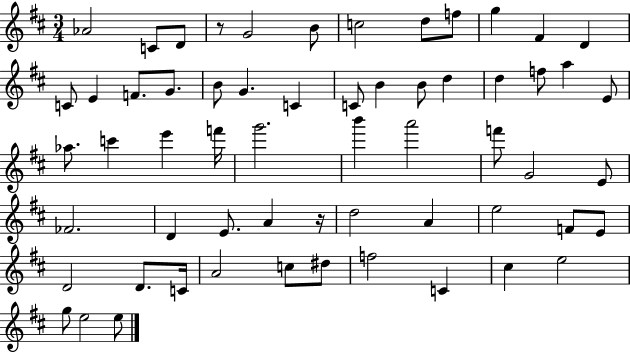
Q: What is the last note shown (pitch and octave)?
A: E5